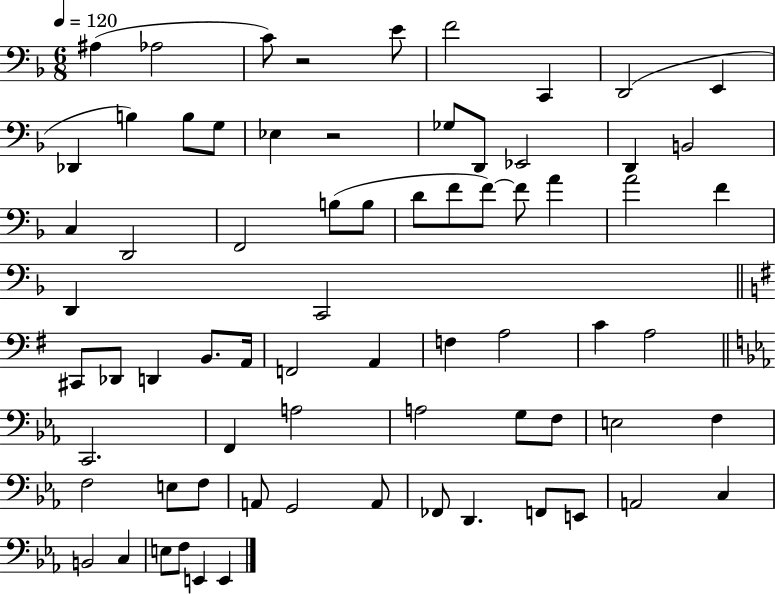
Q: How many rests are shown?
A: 2